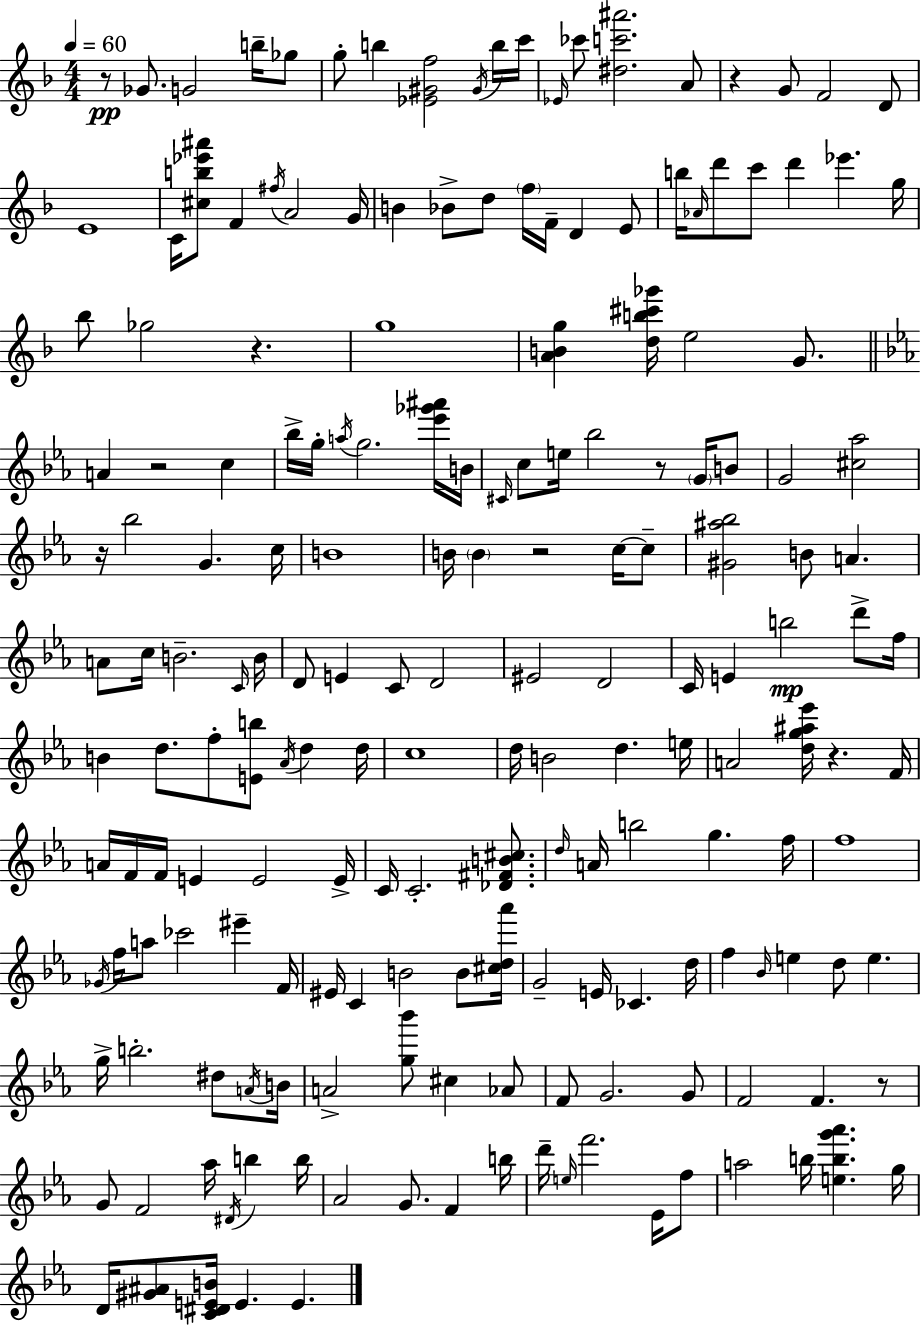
R/e Gb4/e. G4/h B5/s Gb5/e G5/e B5/q [Eb4,G#4,F5]/h {G#4/s} B5/s C6/s {Eb4/s} Cb6/e [D#5,C6,A#6]/h. A4/e R/q G4/e F4/h D4/e E4/w C4/s [C#5,B5,Eb6,A#6]/e F4/q {F#5/s} A4/h G4/s B4/q Bb4/e D5/e F5/s F4/s D4/q E4/e B5/s {Ab4/s} D6/e C6/e D6/q Eb6/q. G5/s Bb5/e Gb5/h R/q. G5/w [A4,B4,G5]/q [D5,B5,C#6,Gb6]/s E5/h G4/e. A4/q R/h C5/q Bb5/s G5/s {A5/s} G5/h. [Eb6,Gb6,A#6]/s B4/s {C#4/s} C5/e E5/s Bb5/h R/e G4/s B4/e G4/h [C#5,Ab5]/h R/s Bb5/h G4/q. C5/s B4/w B4/s B4/q R/h C5/s C5/e [G#4,A#5,Bb5]/h B4/e A4/q. A4/e C5/s B4/h. {C4/s} B4/s D4/e E4/q C4/e D4/h E#4/h D4/h C4/s E4/q B5/h D6/e F5/s B4/q D5/e. F5/e [E4,B5]/e {Ab4/s} D5/q D5/s C5/w D5/s B4/h D5/q. E5/s A4/h [D5,G5,A#5,Eb6]/s R/q. F4/s A4/s F4/s F4/s E4/q E4/h E4/s C4/s C4/h. [Db4,F#4,B4,C#5]/e. {D5/s} A4/s B5/h G5/q. F5/s F5/w {Gb4/s} F5/s A5/e Cb6/h E#6/q F4/s E#4/s C4/q B4/h B4/e [C#5,D5,Ab6]/s G4/h E4/s Cb4/q. D5/s F5/q {Bb4/s} E5/q D5/e E5/q. G5/s B5/h. D#5/e {A4/s} B4/s A4/h [G5,Bb6]/e C#5/q Ab4/e F4/e G4/h. G4/e F4/h F4/q. R/e G4/e F4/h Ab5/s {D#4/s} B5/q B5/s Ab4/h G4/e. F4/q B5/s D6/s {E5/s} F6/h. Eb4/s F5/e A5/h B5/s [E5,B5,G6,Ab6]/q. G5/s D4/s [G#4,A#4]/e [C4,D#4,E4,B4]/s E4/q. E4/q.